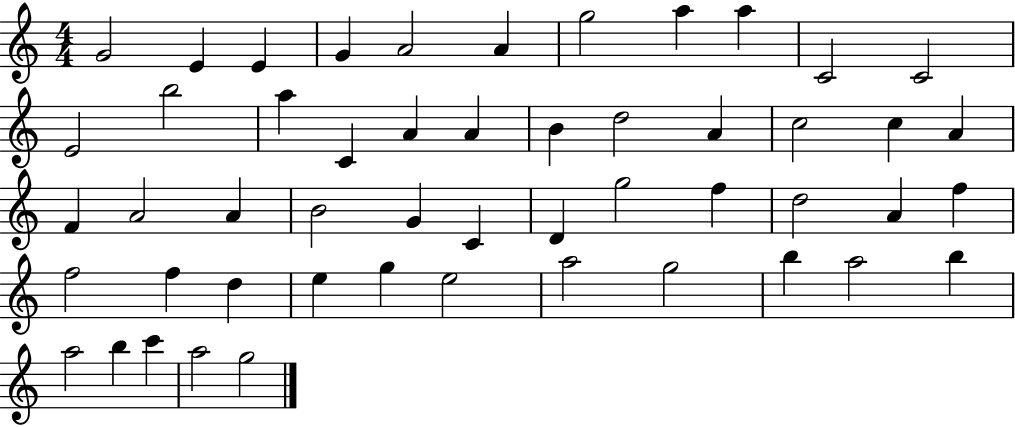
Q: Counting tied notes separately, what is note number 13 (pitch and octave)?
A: B5